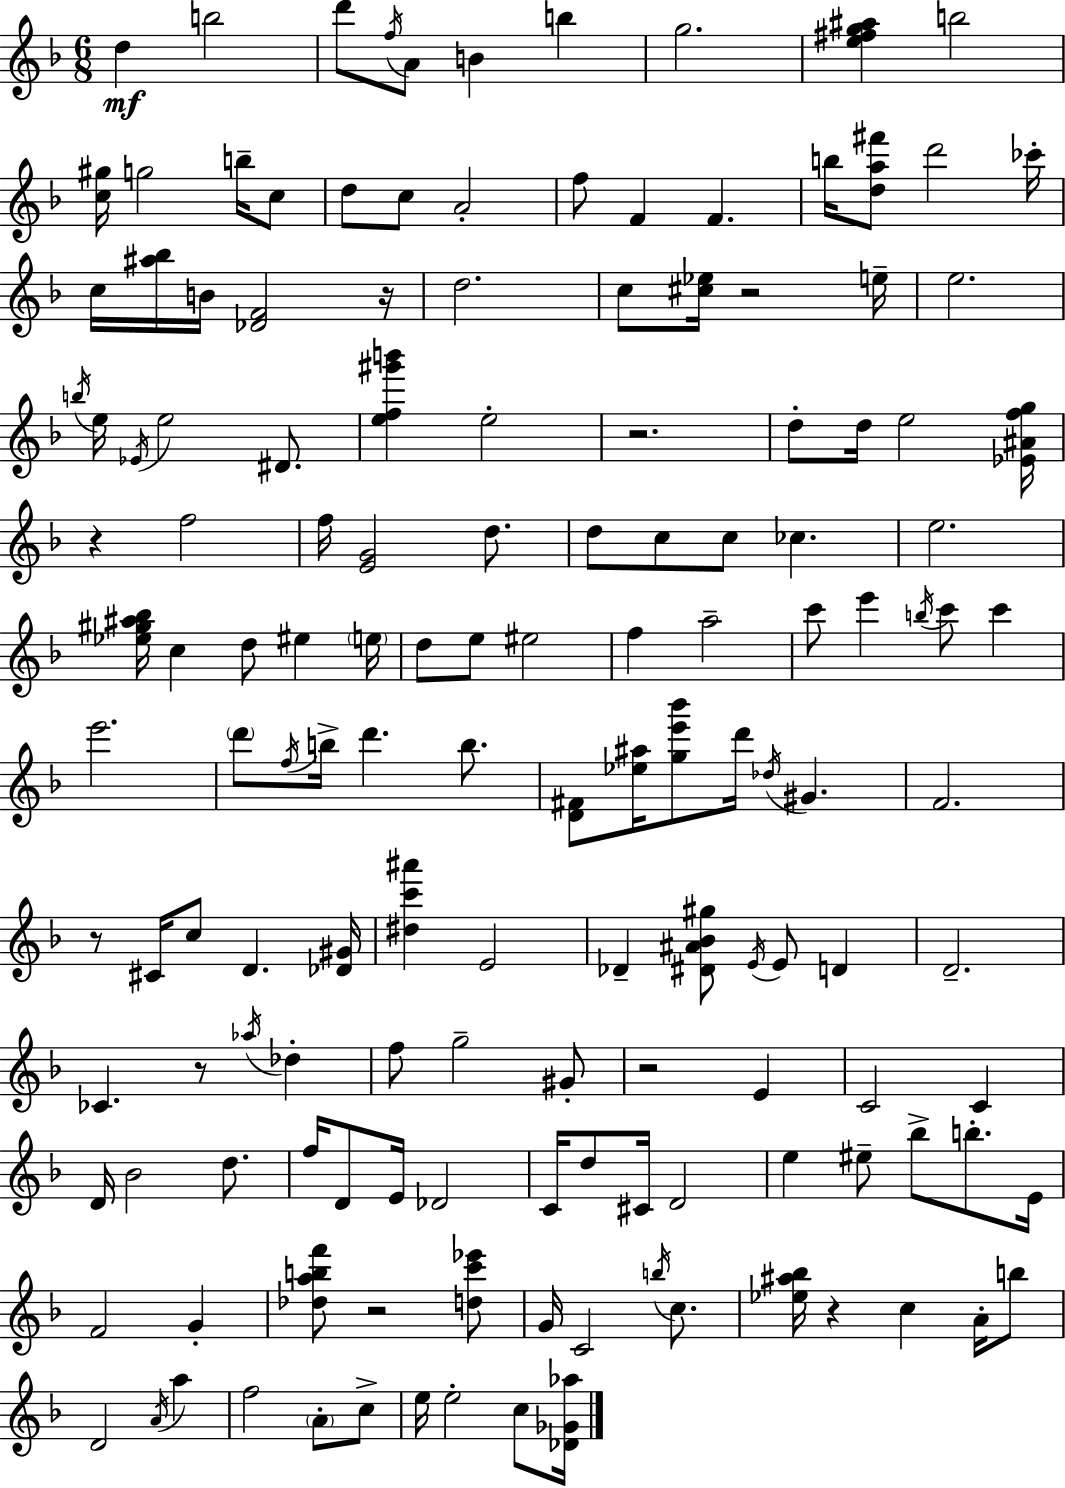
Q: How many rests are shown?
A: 9